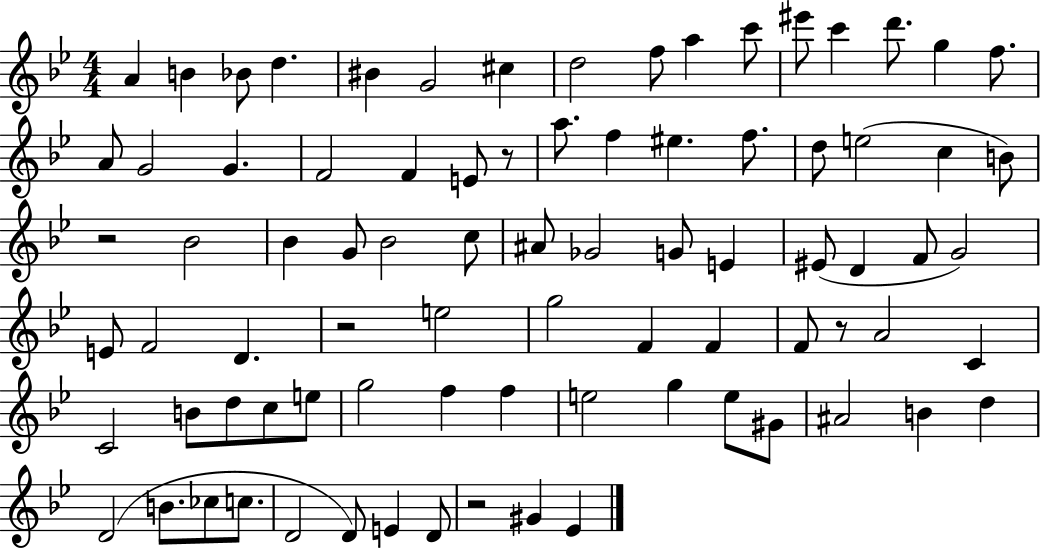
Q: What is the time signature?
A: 4/4